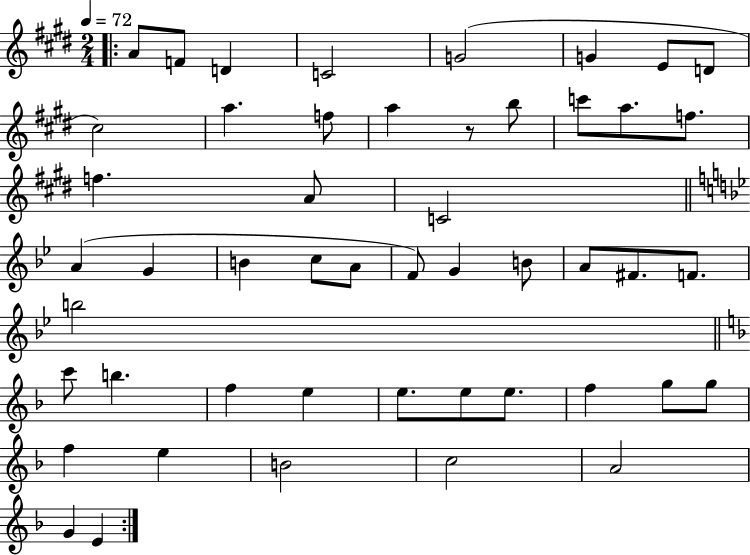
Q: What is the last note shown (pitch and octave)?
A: E4